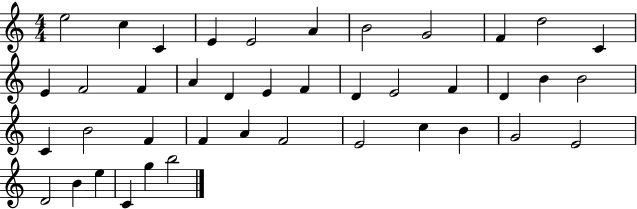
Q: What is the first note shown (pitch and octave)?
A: E5